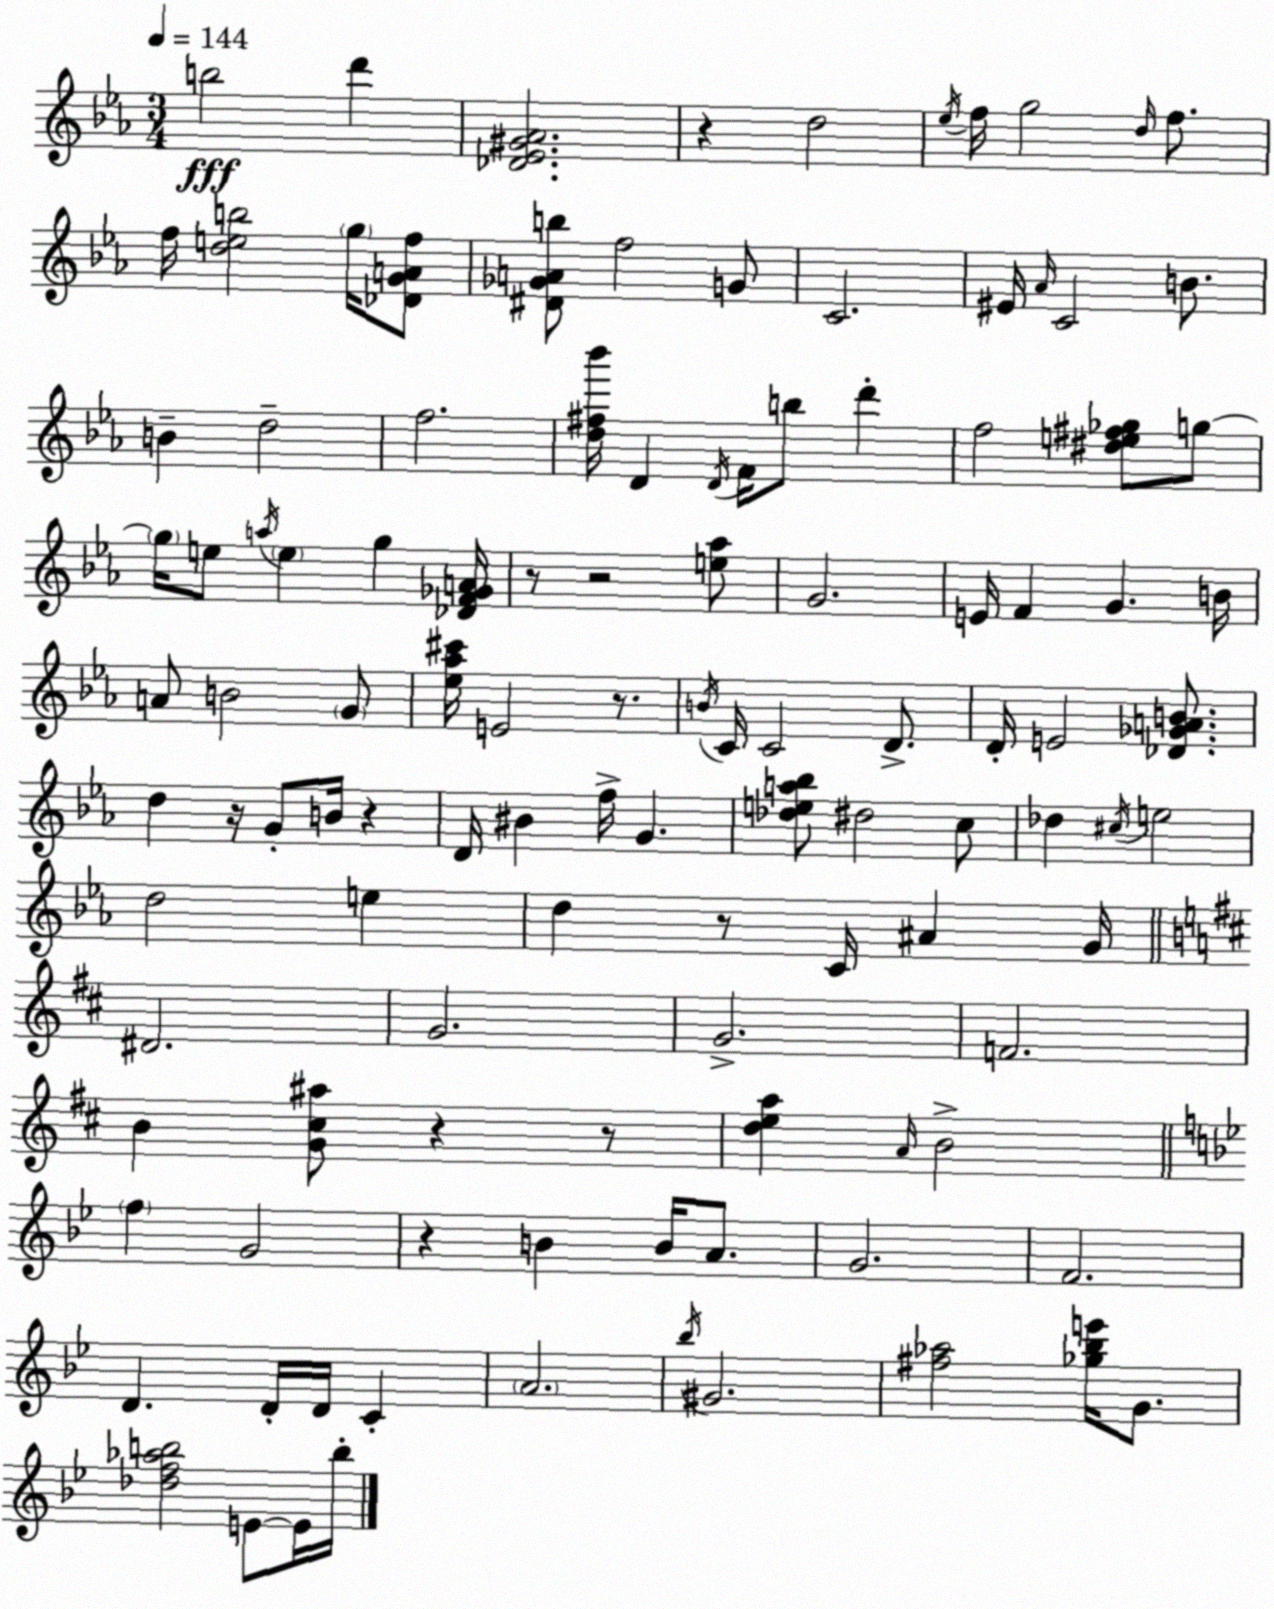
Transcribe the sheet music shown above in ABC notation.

X:1
T:
M:3/4
L:1/8
Q:1/4=144
K:Cm
!fff!=b4 d'2 | [_DE^GA]6 | z2 d4 | {/e/2} f/2 g4 {d/2} f3/2 |
f/2 [d=e=b]4 g/2 [_DG=Af] | [^D_G=A=b] f4 =G | C6 | ^E/2 {A/2} C4 =B3/2 |
!tenuto!=B2 !tenuto!d4 | f6 | [d^fb']/2 D2 {/D/2} =F/2 =b .d'2 | f4 [^d=e^f_g] =g- |
g/2 =e {/=a/2} =e2 g2 [_DF_G=A]/2 | z z4 [=ea] | G6 | =E/2 F2 G3 =B/2 |
=A =B4 G | [ea^c']/2 =E4 z3/2 | {/=B/2} C/2 C4 !accent!D3/2 | .D/2 =E4 [_D_G=A=B]3/2 |
d2 z/2 .G =B/2 z2 | D/2 ^B2 !accent!f/2 G3 | [_d=e=ab] ^d4 c | _d2 {/^c/2} =e4 |
d4 =e2 | d2 z C/2 ^A2 G/2 ||
K:Bm
^D6 | G6 | !accent!G6 | =F6 |
B2 [Gc^a] z2 z | [dea]2 {A/2} !accent!B4 ||
K:Gm
f2 G4 | z2 =B2 =B/2 A3/2 | G6 | F6 |
D3 .D/2 D/2 .C2 | A6 | {/b/2} ^G6 | [^f_a]4 [_gb=e']/2 =G3/2 |
[_df_a=b]4 =E- =E/2 .=b/2 |]